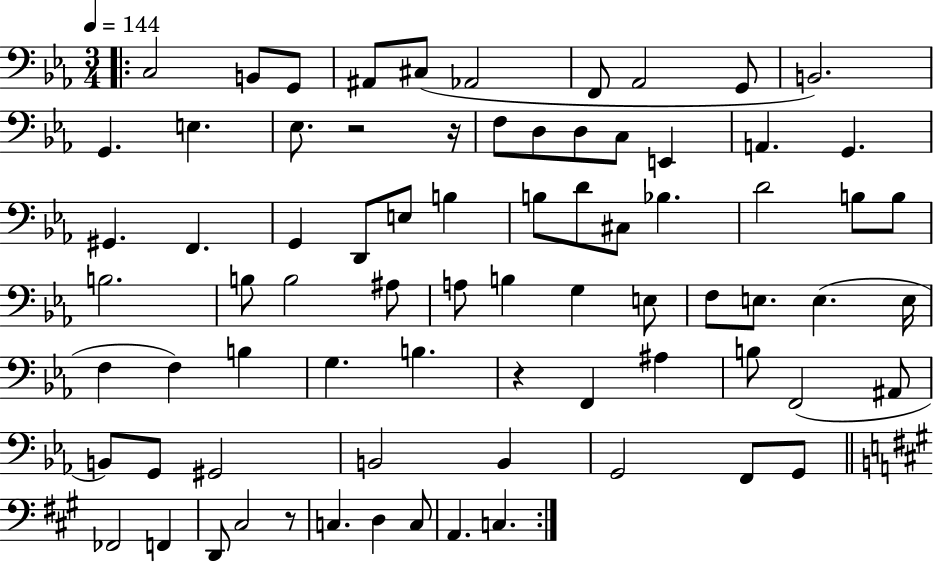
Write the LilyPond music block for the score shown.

{
  \clef bass
  \numericTimeSignature
  \time 3/4
  \key ees \major
  \tempo 4 = 144
  \repeat volta 2 { \bar ".|:" c2 b,8 g,8 | ais,8 cis8( aes,2 | f,8 aes,2 g,8 | b,2.) | \break g,4. e4. | ees8. r2 r16 | f8 d8 d8 c8 e,4 | a,4. g,4. | \break gis,4. f,4. | g,4 d,8 e8 b4 | b8 d'8 cis8 bes4. | d'2 b8 b8 | \break b2. | b8 b2 ais8 | a8 b4 g4 e8 | f8 e8. e4.( e16 | \break f4 f4) b4 | g4. b4. | r4 f,4 ais4 | b8 f,2( ais,8 | \break b,8) g,8 gis,2 | b,2 b,4 | g,2 f,8 g,8 | \bar "||" \break \key a \major fes,2 f,4 | d,8 cis2 r8 | c4. d4 c8 | a,4. c4. | \break }
}